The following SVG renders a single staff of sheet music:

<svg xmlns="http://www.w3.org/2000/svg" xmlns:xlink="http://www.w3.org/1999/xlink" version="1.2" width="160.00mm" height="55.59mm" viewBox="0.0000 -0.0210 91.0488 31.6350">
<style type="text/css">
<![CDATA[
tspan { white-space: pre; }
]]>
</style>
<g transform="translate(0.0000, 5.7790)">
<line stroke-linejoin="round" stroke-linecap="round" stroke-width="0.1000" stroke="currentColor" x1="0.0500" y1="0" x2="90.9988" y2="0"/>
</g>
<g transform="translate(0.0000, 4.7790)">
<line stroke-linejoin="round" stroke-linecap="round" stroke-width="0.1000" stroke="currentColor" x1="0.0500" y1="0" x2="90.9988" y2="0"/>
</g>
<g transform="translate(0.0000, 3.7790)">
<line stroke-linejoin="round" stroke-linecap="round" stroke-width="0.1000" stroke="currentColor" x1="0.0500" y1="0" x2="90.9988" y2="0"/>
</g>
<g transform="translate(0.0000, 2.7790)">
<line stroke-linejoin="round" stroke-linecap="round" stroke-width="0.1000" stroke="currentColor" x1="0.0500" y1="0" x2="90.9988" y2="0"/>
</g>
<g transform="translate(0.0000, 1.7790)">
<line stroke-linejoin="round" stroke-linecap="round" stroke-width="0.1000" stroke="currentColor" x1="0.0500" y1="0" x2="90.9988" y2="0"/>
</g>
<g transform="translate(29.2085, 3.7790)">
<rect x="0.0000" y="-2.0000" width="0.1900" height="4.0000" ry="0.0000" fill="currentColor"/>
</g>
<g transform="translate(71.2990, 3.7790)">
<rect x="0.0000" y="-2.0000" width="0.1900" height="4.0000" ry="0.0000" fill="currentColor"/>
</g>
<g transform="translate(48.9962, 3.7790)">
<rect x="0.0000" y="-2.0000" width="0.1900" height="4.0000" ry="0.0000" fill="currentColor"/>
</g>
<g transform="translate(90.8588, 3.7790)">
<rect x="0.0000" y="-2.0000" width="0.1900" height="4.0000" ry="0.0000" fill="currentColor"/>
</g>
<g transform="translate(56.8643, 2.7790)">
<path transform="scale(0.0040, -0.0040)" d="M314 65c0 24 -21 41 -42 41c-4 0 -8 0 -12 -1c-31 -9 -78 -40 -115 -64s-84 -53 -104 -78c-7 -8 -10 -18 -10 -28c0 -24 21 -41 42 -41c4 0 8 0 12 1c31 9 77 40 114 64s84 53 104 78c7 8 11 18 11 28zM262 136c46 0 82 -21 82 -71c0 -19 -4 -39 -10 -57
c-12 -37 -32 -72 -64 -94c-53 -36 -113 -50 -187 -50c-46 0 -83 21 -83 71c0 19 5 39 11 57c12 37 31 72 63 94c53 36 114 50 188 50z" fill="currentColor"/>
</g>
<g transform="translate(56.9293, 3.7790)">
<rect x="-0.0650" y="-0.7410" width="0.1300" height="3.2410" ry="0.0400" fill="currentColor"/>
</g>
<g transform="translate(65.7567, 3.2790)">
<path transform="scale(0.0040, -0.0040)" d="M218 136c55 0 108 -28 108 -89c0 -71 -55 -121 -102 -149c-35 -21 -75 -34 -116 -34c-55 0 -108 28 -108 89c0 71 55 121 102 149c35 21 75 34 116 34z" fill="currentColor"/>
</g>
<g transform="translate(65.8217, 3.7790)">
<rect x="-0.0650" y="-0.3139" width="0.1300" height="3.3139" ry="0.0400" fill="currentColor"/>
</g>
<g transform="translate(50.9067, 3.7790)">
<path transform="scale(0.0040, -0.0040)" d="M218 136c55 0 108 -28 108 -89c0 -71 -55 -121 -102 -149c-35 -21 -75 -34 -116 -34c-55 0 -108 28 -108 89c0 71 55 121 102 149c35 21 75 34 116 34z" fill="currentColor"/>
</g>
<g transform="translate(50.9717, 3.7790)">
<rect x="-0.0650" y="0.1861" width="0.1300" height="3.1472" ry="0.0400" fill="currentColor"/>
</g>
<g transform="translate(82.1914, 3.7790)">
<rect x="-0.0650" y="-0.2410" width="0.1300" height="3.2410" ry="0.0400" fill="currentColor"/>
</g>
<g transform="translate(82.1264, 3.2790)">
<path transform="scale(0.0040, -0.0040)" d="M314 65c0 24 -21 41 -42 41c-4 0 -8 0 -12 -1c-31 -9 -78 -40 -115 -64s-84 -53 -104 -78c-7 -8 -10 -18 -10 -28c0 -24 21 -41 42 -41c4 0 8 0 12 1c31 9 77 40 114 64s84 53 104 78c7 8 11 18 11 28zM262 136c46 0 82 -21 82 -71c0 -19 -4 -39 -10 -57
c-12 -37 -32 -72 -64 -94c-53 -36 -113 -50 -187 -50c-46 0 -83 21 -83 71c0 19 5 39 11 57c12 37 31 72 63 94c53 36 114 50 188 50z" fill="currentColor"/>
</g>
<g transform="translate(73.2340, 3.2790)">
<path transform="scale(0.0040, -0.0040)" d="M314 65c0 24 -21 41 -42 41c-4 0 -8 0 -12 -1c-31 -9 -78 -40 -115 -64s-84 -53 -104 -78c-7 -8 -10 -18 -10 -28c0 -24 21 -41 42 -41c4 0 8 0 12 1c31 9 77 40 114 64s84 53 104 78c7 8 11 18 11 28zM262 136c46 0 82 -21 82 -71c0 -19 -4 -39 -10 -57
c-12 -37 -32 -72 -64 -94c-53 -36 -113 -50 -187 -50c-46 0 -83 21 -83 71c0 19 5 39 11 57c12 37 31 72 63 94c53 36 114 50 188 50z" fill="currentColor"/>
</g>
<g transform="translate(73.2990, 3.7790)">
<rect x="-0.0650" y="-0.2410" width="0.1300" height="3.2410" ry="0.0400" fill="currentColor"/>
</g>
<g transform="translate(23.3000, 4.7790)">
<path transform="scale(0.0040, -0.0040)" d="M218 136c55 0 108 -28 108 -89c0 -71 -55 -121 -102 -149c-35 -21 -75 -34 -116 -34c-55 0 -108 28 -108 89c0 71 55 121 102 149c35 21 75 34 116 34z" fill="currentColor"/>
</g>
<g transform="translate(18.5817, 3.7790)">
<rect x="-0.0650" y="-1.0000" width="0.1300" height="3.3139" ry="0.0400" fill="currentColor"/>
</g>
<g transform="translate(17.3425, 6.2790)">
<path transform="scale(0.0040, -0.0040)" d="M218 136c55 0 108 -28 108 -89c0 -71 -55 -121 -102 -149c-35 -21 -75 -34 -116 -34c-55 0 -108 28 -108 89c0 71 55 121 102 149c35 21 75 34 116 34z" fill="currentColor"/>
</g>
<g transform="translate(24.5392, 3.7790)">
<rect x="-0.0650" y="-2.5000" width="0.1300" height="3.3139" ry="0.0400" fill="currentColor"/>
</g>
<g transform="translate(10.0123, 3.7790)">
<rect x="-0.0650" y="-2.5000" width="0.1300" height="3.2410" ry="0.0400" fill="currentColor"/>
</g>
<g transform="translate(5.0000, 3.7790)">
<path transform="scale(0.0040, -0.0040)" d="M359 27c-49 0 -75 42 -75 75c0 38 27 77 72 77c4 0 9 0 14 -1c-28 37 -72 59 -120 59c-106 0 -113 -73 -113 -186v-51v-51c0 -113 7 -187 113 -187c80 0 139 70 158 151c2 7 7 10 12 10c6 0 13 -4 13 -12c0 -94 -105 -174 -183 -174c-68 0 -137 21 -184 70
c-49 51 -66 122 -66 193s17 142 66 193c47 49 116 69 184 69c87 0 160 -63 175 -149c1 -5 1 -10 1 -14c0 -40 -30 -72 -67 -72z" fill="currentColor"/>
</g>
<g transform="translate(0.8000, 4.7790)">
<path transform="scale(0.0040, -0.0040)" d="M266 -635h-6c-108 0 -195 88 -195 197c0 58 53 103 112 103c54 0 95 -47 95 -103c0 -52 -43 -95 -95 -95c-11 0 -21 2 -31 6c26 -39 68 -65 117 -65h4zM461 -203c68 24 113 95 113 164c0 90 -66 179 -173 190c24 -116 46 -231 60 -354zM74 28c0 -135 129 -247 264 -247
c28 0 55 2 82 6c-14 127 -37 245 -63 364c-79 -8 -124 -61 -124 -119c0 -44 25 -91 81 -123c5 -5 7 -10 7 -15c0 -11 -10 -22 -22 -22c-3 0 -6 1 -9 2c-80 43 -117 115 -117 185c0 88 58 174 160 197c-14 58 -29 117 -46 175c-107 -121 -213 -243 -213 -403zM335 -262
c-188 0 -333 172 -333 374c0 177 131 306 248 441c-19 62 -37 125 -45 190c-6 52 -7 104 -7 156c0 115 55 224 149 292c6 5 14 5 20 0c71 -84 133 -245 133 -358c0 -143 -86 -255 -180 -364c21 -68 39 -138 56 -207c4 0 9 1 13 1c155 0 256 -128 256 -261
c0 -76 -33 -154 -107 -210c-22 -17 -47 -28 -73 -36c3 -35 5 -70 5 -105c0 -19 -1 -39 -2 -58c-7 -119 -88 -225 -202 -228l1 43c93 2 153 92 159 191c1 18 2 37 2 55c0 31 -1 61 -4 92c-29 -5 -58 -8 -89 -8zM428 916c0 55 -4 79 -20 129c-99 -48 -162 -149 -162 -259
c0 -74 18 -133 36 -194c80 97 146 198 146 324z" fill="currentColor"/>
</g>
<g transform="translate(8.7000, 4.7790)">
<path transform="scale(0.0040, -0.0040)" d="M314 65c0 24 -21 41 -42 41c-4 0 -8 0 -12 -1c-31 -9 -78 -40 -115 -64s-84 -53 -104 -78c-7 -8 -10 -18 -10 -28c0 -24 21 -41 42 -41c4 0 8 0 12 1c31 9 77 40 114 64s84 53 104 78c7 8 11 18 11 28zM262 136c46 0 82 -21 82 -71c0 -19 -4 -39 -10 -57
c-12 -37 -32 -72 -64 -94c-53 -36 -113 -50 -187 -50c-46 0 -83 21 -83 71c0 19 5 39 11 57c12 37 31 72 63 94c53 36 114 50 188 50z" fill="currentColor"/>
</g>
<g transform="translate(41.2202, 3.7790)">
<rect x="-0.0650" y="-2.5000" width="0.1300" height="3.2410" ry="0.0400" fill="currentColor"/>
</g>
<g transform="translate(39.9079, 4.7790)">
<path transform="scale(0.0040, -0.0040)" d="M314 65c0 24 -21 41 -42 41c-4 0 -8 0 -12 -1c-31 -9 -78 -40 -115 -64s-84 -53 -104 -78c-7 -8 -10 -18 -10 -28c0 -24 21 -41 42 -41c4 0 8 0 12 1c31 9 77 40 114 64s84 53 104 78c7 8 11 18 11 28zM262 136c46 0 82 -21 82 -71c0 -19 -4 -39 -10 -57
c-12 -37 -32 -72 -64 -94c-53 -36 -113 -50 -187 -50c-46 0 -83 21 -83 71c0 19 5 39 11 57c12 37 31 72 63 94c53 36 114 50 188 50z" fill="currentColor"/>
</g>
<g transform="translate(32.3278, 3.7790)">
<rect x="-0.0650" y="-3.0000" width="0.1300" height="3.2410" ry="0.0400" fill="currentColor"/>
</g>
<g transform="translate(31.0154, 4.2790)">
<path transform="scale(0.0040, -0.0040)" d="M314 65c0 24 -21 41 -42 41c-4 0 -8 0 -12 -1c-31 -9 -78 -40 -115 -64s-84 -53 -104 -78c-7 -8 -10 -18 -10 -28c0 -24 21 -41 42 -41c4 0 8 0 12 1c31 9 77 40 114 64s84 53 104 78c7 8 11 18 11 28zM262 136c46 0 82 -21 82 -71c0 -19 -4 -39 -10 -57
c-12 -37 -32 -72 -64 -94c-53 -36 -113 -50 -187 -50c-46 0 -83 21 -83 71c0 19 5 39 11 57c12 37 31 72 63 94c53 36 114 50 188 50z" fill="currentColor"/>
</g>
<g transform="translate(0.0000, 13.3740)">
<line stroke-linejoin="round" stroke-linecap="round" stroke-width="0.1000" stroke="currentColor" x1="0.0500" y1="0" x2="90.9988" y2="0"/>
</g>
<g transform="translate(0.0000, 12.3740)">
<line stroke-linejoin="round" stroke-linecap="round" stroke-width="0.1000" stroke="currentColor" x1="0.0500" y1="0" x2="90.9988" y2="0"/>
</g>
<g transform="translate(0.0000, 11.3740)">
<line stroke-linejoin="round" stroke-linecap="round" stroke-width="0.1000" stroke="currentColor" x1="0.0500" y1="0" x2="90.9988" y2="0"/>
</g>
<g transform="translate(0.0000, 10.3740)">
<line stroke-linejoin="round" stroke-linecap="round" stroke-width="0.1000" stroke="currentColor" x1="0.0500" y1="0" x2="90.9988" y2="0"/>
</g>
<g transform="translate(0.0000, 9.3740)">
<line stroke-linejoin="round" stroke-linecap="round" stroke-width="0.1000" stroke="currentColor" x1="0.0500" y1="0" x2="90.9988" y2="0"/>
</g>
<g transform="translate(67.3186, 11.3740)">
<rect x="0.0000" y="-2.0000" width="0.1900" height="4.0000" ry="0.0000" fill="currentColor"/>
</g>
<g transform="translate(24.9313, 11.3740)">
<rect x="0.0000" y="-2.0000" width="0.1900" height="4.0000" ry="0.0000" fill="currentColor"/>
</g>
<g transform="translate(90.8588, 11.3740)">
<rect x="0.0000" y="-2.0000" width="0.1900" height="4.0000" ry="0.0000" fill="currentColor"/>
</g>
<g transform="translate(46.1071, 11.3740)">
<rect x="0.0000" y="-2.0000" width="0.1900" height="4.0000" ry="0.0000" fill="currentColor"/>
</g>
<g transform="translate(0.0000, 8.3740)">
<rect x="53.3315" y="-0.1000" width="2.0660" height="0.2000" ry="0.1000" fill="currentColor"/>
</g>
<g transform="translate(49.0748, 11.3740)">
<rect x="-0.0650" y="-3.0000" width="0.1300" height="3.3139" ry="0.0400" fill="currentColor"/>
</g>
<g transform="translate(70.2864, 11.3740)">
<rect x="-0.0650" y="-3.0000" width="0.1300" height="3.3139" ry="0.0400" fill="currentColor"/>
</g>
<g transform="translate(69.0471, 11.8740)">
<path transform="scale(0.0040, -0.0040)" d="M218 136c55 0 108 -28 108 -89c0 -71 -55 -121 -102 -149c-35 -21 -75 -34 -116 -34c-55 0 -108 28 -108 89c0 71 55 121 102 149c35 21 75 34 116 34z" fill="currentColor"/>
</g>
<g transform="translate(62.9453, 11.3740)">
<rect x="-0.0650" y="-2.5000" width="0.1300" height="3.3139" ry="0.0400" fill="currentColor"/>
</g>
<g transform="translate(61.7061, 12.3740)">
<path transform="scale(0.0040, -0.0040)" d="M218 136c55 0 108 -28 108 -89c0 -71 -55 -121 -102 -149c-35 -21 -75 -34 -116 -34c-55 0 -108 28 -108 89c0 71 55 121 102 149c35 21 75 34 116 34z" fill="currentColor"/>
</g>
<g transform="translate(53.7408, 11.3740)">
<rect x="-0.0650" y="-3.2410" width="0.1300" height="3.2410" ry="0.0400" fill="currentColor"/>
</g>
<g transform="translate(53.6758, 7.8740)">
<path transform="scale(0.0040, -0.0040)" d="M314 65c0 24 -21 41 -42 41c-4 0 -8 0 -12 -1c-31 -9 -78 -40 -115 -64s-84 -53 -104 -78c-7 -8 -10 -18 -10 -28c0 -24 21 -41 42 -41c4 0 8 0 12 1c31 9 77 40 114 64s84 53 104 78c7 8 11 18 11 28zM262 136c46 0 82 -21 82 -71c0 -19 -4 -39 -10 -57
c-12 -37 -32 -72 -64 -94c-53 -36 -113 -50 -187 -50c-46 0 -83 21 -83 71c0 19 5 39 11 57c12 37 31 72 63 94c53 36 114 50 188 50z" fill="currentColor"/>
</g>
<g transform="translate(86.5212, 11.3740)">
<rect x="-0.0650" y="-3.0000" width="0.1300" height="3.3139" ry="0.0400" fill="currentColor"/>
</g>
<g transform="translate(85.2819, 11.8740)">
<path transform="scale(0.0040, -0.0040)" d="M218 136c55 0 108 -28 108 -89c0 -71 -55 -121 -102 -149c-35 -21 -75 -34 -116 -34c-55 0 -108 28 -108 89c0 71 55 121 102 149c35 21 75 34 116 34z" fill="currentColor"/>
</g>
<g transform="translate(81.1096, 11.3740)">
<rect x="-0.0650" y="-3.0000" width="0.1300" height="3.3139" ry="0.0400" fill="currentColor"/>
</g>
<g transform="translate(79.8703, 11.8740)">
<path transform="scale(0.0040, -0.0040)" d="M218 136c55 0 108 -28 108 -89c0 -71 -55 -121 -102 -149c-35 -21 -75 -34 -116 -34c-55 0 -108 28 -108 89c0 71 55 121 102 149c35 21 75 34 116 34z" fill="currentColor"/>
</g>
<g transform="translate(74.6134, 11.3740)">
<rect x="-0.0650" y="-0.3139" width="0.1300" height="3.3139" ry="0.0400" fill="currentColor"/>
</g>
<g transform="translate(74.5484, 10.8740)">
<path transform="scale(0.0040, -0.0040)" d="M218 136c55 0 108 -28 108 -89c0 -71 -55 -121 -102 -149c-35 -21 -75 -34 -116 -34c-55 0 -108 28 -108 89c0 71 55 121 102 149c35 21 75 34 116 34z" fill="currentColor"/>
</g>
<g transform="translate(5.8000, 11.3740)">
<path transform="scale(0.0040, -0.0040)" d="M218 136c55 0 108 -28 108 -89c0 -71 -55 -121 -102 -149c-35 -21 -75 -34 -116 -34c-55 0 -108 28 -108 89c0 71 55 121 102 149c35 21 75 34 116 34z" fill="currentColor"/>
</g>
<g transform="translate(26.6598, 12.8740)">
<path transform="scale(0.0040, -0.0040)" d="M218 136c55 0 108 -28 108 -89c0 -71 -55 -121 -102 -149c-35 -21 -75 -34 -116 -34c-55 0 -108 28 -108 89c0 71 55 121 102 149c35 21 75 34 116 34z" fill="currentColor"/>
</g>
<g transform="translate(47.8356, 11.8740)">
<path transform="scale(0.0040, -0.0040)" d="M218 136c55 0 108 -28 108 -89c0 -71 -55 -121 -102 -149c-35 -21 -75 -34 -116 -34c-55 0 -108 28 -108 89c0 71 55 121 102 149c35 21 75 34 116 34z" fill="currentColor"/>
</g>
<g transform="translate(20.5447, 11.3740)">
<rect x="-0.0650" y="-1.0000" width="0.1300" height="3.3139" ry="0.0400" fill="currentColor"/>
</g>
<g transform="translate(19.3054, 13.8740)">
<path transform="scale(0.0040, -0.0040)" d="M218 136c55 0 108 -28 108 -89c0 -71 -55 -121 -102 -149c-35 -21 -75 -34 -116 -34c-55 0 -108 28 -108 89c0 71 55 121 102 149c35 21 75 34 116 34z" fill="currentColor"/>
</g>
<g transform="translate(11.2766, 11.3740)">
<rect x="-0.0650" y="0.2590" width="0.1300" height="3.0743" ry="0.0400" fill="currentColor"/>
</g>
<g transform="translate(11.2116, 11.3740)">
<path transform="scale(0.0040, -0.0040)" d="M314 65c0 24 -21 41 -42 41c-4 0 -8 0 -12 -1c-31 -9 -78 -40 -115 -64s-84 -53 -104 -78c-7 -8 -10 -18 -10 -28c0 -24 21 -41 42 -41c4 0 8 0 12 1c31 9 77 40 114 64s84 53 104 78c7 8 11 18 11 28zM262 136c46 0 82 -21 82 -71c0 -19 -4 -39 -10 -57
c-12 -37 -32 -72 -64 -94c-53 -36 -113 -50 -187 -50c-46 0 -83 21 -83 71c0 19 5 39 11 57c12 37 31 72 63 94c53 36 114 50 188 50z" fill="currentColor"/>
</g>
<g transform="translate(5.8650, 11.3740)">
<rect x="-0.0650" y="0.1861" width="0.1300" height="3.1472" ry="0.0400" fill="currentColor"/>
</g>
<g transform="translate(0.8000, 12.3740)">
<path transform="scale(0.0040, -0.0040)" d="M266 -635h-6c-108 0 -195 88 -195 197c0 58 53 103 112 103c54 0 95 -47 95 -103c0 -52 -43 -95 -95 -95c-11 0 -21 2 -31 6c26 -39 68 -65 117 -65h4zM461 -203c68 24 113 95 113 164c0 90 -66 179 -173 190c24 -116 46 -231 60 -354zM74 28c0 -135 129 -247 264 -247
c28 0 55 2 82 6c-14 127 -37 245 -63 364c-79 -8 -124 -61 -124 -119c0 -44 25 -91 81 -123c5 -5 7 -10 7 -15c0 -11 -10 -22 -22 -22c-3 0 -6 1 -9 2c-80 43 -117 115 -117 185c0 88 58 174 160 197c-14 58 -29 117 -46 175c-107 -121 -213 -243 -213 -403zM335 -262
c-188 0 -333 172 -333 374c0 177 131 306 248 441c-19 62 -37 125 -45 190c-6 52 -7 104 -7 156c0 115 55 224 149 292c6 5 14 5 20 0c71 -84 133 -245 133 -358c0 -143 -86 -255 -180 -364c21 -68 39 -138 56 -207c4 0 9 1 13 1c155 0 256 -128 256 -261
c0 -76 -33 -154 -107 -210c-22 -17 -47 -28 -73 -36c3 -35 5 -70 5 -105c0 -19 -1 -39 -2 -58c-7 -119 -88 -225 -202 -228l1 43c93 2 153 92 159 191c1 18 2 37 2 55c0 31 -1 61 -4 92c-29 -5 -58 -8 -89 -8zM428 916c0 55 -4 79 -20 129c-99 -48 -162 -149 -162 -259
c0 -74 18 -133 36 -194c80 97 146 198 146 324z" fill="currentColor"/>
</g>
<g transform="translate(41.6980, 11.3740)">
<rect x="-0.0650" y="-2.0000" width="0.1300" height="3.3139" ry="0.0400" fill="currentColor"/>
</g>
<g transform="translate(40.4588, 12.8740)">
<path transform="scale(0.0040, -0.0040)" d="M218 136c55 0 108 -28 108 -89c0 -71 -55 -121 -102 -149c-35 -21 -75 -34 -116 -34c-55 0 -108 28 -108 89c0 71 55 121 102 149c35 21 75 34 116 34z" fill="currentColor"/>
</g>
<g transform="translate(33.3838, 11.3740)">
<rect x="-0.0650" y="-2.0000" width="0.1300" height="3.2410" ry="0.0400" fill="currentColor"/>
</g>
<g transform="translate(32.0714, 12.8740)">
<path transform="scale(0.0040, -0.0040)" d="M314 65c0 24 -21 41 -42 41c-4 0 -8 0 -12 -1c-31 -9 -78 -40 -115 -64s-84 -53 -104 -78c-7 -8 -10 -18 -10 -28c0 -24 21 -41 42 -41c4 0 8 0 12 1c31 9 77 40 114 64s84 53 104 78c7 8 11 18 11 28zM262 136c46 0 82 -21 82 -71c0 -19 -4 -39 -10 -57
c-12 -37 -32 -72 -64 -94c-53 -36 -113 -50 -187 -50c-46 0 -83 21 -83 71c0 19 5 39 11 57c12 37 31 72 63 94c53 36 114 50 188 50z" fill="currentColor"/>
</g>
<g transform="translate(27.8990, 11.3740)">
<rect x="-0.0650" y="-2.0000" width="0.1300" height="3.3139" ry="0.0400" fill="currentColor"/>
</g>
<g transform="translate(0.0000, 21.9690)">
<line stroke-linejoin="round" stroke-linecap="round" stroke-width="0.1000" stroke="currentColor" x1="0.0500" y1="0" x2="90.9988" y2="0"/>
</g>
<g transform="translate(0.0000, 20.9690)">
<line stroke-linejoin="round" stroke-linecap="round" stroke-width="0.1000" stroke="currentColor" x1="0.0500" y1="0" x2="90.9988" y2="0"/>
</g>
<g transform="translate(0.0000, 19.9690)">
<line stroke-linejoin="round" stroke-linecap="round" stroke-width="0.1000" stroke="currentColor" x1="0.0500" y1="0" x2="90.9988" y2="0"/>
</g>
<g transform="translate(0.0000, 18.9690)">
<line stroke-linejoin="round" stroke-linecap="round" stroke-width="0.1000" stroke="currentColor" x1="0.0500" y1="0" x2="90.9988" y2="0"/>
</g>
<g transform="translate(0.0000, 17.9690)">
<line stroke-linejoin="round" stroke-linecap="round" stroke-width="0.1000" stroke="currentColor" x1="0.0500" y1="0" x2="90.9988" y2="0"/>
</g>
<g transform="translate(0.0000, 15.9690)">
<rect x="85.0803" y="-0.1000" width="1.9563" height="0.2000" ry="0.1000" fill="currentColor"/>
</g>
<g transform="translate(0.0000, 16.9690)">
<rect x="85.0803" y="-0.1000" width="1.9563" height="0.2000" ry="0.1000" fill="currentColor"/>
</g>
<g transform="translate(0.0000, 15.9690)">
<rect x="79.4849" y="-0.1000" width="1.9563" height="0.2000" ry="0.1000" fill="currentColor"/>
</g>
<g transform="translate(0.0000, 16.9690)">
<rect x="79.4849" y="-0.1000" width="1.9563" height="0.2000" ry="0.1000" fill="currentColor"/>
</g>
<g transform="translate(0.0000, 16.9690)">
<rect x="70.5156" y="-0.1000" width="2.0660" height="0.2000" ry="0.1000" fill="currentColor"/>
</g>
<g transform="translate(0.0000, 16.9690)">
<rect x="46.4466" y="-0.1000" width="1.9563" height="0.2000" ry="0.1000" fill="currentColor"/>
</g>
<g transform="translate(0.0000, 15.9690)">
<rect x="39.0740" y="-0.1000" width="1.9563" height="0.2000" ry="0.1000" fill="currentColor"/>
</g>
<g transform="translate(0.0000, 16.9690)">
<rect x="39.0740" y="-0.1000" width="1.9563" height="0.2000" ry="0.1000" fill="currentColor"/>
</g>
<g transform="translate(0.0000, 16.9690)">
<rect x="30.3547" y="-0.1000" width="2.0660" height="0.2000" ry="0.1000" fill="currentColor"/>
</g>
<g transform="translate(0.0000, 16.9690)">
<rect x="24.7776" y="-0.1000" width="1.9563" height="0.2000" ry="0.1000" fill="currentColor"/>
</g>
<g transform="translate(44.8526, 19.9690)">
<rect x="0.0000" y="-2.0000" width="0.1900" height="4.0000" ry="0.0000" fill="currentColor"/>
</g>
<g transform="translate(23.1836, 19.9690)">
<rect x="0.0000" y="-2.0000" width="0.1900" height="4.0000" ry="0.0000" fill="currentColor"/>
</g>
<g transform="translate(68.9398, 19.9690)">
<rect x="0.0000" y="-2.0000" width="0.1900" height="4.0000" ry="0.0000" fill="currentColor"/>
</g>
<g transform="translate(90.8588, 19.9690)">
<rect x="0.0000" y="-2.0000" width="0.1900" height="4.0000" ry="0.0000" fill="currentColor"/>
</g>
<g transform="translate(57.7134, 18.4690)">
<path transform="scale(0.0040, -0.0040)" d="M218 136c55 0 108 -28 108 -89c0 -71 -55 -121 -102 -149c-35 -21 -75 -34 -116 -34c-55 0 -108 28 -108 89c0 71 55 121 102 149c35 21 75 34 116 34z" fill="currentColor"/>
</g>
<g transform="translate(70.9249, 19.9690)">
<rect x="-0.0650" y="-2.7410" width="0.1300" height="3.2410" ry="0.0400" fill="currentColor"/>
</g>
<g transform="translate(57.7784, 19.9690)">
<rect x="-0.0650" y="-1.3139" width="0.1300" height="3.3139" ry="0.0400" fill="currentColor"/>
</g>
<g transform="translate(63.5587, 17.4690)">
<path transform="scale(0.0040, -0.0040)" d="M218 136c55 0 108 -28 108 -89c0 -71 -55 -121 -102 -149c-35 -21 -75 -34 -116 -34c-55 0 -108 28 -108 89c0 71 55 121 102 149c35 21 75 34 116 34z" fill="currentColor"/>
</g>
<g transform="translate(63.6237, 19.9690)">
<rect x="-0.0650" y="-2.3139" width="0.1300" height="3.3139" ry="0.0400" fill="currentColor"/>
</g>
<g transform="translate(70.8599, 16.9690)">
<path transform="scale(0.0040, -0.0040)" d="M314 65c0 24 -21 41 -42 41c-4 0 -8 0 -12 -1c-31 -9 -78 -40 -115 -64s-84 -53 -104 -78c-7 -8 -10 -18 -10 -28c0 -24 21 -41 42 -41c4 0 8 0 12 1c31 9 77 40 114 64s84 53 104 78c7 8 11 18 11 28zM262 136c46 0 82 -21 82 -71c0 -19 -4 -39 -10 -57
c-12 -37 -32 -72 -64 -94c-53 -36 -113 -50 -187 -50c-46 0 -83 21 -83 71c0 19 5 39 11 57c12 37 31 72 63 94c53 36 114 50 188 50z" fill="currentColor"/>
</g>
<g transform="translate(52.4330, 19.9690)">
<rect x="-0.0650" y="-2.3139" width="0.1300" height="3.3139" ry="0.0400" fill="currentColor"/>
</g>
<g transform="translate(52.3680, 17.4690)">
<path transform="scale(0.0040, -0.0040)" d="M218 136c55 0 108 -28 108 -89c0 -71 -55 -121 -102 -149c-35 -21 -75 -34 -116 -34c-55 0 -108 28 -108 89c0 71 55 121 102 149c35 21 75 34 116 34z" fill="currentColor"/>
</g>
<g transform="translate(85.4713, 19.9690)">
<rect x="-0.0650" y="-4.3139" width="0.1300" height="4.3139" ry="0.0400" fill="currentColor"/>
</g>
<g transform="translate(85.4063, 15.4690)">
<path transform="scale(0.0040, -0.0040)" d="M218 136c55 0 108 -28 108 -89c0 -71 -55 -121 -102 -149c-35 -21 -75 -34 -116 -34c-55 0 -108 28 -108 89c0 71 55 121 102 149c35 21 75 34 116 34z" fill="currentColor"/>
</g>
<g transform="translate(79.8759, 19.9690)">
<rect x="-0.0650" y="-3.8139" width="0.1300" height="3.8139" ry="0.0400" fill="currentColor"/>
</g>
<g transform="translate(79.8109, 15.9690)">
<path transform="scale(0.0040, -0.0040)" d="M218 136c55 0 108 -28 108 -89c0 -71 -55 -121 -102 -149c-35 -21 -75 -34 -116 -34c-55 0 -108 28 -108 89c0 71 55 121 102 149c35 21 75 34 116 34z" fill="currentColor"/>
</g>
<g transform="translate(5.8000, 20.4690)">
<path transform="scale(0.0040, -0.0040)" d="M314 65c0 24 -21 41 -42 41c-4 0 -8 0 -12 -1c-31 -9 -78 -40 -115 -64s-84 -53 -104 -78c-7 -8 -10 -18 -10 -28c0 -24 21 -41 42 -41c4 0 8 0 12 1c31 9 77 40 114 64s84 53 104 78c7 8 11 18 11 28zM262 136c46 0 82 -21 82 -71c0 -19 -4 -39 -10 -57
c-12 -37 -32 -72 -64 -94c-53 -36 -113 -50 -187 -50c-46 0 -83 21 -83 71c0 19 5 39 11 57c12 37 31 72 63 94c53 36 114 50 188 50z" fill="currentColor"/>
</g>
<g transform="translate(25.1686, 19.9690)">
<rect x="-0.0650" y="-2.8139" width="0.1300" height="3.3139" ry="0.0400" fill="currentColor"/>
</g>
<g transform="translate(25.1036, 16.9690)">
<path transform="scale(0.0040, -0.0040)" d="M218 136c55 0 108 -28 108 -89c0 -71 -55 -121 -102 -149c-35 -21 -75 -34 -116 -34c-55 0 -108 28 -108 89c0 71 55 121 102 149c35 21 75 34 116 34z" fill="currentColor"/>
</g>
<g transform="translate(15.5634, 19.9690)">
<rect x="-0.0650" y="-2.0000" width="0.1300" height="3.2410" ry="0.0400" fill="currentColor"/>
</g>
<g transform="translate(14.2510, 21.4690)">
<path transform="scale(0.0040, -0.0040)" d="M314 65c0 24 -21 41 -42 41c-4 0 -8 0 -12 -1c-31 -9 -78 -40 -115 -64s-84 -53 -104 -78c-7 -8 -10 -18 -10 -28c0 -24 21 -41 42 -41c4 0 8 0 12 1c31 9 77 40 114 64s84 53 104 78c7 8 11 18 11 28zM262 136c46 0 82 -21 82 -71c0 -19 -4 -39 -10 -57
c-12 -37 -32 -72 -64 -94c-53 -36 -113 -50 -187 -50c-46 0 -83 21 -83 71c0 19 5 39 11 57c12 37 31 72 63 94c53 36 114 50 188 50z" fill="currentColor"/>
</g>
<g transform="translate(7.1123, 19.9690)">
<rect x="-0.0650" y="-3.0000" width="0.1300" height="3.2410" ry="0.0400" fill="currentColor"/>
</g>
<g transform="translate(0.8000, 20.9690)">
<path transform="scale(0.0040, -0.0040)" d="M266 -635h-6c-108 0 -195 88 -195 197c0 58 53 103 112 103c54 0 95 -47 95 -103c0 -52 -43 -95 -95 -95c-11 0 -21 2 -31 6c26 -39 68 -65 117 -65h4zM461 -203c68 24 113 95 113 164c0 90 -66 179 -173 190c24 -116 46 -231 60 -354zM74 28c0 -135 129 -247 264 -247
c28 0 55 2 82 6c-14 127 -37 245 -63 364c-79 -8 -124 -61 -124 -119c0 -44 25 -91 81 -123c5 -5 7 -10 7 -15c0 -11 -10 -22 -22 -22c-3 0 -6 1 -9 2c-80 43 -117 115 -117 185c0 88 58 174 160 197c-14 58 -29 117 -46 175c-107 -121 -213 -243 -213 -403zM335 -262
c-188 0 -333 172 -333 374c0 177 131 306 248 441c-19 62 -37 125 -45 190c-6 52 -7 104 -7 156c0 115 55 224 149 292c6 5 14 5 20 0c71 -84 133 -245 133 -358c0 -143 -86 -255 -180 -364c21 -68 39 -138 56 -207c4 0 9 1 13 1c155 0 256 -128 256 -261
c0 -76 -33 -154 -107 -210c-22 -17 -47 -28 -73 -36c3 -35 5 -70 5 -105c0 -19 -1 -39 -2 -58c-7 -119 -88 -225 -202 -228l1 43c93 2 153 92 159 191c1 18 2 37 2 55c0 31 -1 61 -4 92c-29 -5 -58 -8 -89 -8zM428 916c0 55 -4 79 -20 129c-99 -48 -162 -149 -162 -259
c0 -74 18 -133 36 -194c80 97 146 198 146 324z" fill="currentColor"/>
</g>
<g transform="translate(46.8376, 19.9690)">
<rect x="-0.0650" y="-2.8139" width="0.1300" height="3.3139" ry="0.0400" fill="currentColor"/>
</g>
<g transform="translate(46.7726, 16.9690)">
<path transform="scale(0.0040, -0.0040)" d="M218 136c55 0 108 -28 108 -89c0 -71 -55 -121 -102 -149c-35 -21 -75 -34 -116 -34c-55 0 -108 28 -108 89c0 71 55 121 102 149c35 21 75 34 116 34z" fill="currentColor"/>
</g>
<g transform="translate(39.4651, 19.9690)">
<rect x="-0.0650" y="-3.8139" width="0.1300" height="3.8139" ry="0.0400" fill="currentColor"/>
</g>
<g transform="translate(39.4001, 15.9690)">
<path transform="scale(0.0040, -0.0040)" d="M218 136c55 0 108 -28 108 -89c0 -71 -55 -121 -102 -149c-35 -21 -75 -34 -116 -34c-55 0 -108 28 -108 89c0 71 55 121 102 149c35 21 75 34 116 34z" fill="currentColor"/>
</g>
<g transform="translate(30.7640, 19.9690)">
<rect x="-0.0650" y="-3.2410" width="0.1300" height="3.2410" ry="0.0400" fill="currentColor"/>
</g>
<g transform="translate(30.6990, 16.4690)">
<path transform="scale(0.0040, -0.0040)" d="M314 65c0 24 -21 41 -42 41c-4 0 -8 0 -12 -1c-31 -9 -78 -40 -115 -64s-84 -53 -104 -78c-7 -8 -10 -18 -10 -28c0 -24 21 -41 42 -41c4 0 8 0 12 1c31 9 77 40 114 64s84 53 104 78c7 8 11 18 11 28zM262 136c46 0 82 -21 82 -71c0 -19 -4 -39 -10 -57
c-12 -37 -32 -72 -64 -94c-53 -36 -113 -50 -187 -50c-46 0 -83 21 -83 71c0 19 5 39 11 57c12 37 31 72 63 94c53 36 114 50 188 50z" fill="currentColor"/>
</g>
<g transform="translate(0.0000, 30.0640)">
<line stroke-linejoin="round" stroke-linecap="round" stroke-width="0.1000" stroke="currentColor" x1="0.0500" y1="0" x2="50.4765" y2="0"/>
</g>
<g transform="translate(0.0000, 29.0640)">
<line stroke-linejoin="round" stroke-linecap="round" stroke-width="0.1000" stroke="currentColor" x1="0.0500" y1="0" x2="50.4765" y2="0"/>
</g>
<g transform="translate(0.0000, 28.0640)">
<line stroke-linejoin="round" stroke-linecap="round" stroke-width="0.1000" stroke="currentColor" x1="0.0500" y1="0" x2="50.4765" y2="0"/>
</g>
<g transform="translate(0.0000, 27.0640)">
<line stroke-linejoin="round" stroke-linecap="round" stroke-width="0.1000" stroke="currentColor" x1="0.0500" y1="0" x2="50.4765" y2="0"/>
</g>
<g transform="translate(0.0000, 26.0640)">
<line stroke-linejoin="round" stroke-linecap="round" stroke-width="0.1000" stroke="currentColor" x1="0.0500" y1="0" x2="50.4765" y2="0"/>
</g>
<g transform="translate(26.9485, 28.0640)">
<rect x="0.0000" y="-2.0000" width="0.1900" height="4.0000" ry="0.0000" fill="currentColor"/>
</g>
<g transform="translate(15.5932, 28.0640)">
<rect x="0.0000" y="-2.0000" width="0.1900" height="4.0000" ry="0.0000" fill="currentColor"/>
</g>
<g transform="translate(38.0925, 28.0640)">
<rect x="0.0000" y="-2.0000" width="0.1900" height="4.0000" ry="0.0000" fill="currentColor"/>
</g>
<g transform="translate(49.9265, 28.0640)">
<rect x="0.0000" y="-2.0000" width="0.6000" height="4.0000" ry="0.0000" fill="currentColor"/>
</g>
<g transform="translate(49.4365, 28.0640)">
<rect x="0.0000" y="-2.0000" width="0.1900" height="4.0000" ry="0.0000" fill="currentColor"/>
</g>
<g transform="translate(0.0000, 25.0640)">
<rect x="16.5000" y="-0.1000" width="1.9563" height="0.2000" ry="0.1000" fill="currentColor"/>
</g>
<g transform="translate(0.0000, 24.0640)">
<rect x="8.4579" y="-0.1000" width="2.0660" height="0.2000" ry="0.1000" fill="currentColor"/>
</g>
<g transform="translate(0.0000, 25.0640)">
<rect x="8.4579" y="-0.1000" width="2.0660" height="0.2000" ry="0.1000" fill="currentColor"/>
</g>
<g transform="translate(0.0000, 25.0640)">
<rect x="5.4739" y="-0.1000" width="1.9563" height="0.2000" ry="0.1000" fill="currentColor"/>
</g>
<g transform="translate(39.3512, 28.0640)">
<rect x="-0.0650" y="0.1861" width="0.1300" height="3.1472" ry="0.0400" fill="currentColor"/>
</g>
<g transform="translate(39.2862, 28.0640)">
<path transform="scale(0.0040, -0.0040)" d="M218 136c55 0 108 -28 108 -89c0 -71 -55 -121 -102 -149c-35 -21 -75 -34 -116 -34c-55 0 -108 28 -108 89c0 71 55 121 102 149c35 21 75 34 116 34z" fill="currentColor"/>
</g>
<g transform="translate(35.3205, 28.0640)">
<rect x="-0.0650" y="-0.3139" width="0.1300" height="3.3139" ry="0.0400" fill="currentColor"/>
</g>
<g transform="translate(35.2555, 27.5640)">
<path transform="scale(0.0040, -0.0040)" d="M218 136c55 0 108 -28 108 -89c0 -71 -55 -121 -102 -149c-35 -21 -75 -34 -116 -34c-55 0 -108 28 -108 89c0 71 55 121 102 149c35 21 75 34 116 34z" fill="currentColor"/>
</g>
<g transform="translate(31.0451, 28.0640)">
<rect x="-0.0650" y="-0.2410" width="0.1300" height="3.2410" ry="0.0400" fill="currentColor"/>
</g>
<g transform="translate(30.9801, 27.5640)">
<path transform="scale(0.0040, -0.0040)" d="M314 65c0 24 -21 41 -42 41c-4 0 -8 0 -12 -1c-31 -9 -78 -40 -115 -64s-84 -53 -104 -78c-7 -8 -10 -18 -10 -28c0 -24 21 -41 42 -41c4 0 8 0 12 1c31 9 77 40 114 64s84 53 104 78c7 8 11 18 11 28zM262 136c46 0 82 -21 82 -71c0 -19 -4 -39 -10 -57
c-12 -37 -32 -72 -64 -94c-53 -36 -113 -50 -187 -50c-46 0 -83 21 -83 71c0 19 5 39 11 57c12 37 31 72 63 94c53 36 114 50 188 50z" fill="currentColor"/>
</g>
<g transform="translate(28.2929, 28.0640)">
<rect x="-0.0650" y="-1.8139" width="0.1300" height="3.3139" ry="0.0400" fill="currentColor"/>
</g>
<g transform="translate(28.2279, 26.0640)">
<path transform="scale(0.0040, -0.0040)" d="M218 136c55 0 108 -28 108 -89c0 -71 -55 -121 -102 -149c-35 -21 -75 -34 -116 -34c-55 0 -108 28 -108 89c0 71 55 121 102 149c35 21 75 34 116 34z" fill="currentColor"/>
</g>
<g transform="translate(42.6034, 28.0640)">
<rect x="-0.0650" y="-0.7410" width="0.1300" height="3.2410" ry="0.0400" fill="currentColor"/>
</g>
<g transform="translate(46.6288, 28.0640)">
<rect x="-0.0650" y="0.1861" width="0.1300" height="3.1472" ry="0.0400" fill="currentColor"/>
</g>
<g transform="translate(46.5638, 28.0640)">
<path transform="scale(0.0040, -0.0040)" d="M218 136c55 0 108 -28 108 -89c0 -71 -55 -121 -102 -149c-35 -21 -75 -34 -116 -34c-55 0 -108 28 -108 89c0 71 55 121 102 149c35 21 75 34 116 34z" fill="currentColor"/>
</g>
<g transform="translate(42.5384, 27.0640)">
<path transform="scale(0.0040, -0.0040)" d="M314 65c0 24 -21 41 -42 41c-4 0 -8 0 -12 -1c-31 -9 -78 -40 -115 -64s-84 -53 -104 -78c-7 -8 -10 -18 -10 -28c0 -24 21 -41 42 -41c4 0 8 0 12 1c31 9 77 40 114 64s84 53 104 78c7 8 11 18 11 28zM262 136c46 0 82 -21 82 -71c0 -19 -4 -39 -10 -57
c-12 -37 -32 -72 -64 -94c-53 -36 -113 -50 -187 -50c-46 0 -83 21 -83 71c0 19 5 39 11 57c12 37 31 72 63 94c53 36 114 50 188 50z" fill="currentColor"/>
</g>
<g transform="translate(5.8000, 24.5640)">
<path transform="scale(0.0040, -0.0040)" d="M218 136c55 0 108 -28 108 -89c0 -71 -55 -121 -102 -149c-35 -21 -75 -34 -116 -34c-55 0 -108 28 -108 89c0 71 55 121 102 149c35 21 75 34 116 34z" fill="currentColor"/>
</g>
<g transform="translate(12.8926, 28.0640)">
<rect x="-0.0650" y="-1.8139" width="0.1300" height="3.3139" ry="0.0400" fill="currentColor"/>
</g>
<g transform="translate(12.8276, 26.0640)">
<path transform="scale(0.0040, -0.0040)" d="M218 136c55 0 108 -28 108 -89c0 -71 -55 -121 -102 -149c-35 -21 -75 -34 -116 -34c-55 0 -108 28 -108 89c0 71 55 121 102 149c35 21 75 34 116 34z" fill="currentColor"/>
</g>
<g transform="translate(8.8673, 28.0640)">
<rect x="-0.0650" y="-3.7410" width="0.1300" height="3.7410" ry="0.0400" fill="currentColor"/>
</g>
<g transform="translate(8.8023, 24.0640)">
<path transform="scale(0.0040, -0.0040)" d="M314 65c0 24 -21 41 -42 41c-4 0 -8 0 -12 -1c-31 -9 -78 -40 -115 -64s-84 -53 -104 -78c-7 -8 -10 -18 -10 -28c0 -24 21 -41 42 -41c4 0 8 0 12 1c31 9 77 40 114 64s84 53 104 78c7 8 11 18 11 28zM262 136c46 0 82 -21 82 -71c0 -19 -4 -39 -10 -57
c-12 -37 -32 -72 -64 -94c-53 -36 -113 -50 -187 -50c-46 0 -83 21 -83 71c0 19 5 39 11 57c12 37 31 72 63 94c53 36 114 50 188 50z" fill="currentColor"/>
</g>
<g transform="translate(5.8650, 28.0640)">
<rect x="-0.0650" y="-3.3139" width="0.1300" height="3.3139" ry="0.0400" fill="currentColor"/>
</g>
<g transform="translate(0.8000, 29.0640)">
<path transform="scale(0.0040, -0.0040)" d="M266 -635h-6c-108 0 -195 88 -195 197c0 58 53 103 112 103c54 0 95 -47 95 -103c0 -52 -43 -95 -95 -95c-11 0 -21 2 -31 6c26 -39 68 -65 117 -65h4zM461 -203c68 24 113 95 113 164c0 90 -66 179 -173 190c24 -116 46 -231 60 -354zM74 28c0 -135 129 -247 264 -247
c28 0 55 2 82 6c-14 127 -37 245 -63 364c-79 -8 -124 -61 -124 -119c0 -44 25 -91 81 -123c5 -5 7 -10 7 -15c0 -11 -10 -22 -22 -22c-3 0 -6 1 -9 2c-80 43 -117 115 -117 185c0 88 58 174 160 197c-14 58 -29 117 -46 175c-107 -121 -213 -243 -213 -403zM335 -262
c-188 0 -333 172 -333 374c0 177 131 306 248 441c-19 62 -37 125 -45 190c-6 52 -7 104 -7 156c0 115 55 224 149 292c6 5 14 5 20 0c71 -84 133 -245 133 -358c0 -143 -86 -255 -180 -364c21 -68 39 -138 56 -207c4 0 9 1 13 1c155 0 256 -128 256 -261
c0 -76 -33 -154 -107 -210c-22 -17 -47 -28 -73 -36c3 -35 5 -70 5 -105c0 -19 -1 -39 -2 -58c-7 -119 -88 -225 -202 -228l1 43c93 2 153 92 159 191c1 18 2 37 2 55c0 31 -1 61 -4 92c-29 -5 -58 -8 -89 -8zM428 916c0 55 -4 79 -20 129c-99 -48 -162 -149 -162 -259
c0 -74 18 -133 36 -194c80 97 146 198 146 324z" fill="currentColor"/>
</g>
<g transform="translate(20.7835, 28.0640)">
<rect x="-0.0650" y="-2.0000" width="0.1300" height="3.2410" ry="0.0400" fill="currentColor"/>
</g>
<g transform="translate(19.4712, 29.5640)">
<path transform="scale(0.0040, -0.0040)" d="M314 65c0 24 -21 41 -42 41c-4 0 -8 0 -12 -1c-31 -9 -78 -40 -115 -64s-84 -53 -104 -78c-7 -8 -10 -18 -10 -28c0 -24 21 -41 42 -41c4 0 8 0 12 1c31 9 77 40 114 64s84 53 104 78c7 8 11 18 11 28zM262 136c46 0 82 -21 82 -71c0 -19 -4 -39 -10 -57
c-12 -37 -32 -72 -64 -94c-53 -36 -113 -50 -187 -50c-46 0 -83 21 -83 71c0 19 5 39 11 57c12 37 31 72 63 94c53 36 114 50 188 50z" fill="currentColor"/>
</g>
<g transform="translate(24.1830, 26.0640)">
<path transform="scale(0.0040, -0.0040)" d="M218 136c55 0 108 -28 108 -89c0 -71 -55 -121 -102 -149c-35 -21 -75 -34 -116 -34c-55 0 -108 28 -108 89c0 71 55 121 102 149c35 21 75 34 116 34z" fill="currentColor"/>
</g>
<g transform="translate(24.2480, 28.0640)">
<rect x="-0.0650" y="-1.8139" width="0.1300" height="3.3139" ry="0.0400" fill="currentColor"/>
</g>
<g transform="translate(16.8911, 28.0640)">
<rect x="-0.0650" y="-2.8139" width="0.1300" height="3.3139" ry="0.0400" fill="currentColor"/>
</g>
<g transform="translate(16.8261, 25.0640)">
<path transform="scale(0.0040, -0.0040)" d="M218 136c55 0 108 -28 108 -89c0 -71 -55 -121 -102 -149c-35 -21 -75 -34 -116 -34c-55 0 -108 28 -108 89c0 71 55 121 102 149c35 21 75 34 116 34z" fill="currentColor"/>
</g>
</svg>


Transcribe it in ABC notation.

X:1
T:
M:C
L:1/8
K:C
G4 D2 G2 | A4 G4 | B2 d4 c2 | c4 c4 |
B2 B4 D2 | F2 F4 F2 | A2 b4 G2 | A2 c2 A2 A2 |
A4 F4 | a2 b4 c'2 | a2 g2 e2 g2 | a4 c'2 d'2 |
b2 c'4 f2 | a2 F4 f2 | f2 c4 c2 | B2 d4 B2 |]